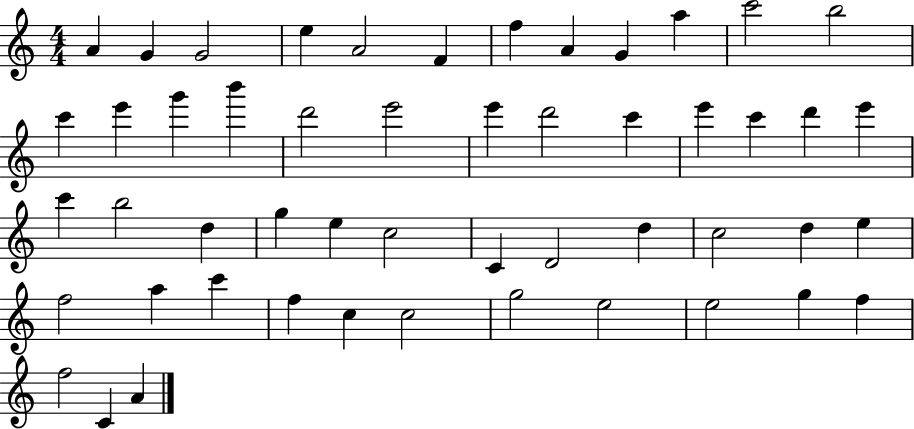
X:1
T:
M:4/4
L:1/8
K:C
A2 G2 G4 | e2 A4 F2 | f2 A2 G2 a2 | c'4 b4 |
c'2 e'2 g'2 b'2 | d'4 e'4 | e'2 d'4 c'2 | e'2 c'2 d'2 e'2 |
c'2 b4 d2 | g2 e2 c4 | C2 D4 d2 | c4 d2 e2 |
f4 a2 c'2 | f2 c2 c4 | g4 e4 | e4 g2 f2 |
f4 C2 A2 |]